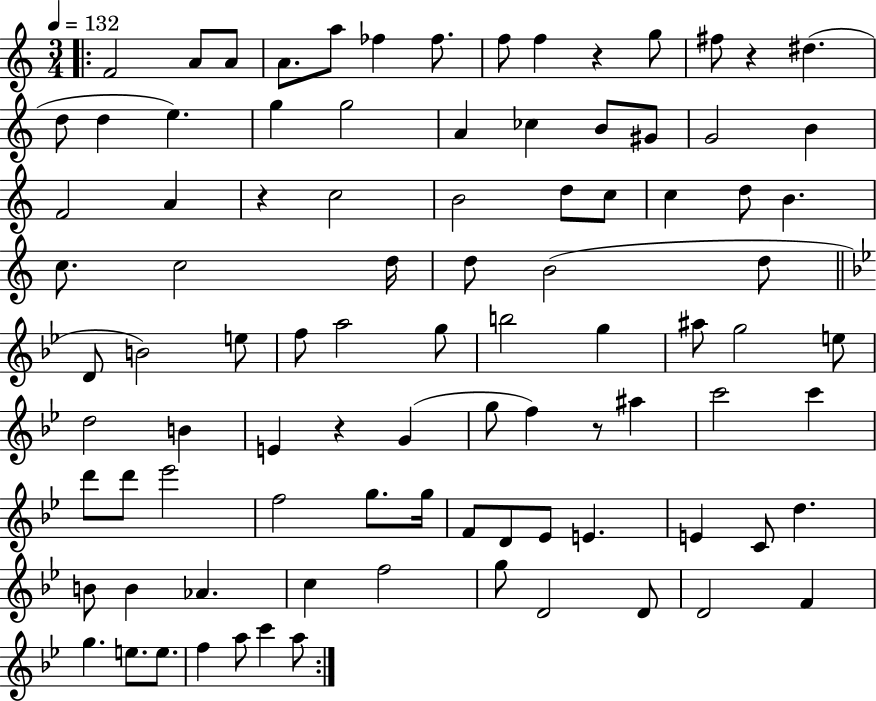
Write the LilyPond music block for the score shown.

{
  \clef treble
  \numericTimeSignature
  \time 3/4
  \key c \major
  \tempo 4 = 132
  \repeat volta 2 { \bar ".|:" f'2 a'8 a'8 | a'8. a''8 fes''4 fes''8. | f''8 f''4 r4 g''8 | fis''8 r4 dis''4.( | \break d''8 d''4 e''4.) | g''4 g''2 | a'4 ces''4 b'8 gis'8 | g'2 b'4 | \break f'2 a'4 | r4 c''2 | b'2 d''8 c''8 | c''4 d''8 b'4. | \break c''8. c''2 d''16 | d''8 b'2( d''8 | \bar "||" \break \key bes \major d'8 b'2) e''8 | f''8 a''2 g''8 | b''2 g''4 | ais''8 g''2 e''8 | \break d''2 b'4 | e'4 r4 g'4( | g''8 f''4) r8 ais''4 | c'''2 c'''4 | \break d'''8 d'''8 ees'''2 | f''2 g''8. g''16 | f'8 d'8 ees'8 e'4. | e'4 c'8 d''4. | \break b'8 b'4 aes'4. | c''4 f''2 | g''8 d'2 d'8 | d'2 f'4 | \break g''4. e''8. e''8. | f''4 a''8 c'''4 a''8 | }
}